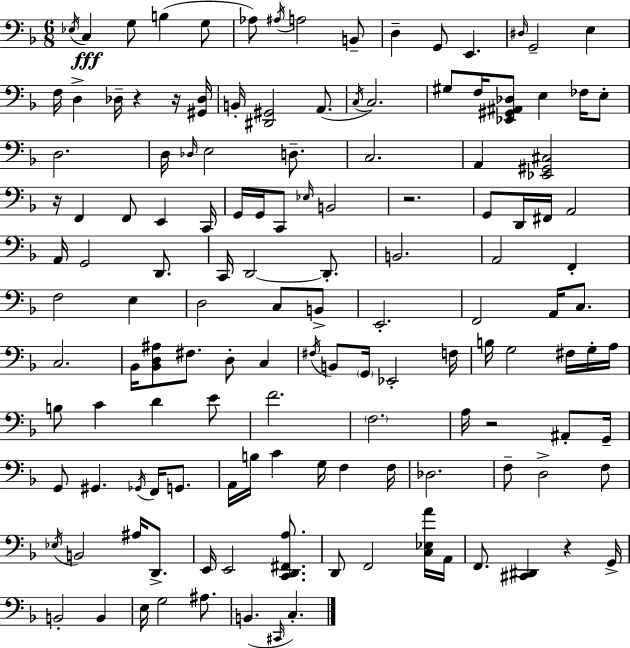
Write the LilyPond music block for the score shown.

{
  \clef bass
  \numericTimeSignature
  \time 6/8
  \key d \minor
  \acciaccatura { ees16 }\fff c4 g8 b4( g8 | aes8) \acciaccatura { ais16 } a2 b,8-- | d4-- g,8 e,4. | \grace { dis16 } g,2-- e4 | \break f16 d4-> des16-- r4 r16 <gis, des>16 | b,16-. <dis, gis,>2 a,8.( | \acciaccatura { c16 } c2.) | gis8 f16 <ees, gis, ais, des>8 e4 fes16 e8-. | \break d2. | d16 \grace { des16 } e2 d8.-- | c2. | a,4 <ees, gis, cis>2 | \break r16 f,4 f,8 e,4 c,16 | g,16 g,16 c,8 \grace { ees16 } b,2 | r2. | g,8 d,16 fis,16 a,2 | \break a,16 g,2 d,8. | c,16 d,2~ d,8.-. | b,2. | a,2 f,4-. | \break f2 e4 | d2 c8 b,8-> | e,2.-. | f,2 a,16 c8. | \break c2. | bes,16 <bes, d ais>8 fis8. d8-. c4 | \acciaccatura { fis16 } b,8 \parenthesize g,16 ees,2-. f16 | b16 g2 fis16 g16-. a16 | \break b8 c'4 d'4 e'8 | f'2. | \parenthesize f2. | a16 r2 ais,8-. g,16-- | \break g,8 gis,4. \acciaccatura { ges,16 } f,16 g,8. | a,16 b16 c'4 g16 f4 f16 | des2. | f8-- d2-> f8 | \break \acciaccatura { ees16 } b,2 ais16 d,8.-> | e,16 e,2 <c, d, fis, a>8. | d,8 f,2 <c ees a'>16 a,16 | f,8. <cis, dis,>4 r4 g,16-> | \break b,2-. b,4 | e16 g2 ais8. | b,4.( \grace { cis,16 } c4.-.) | \bar "|."
}